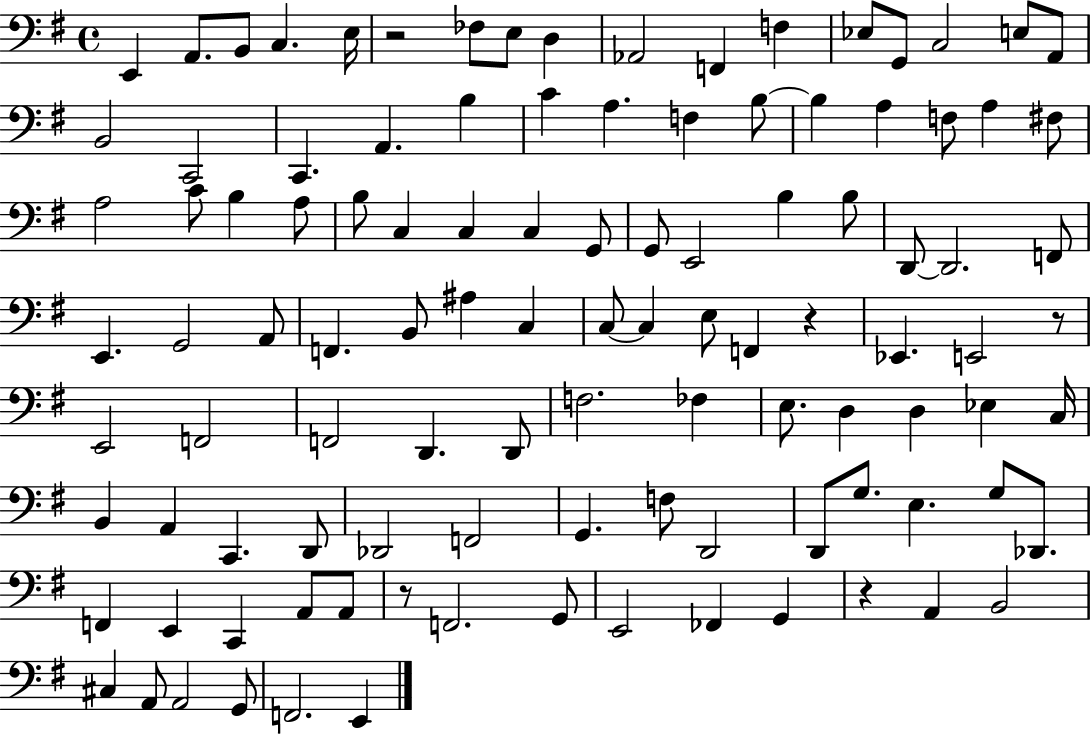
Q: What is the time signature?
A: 4/4